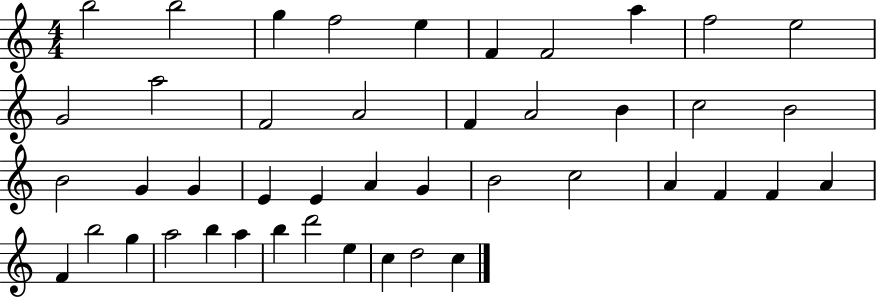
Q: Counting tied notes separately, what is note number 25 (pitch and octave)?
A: A4